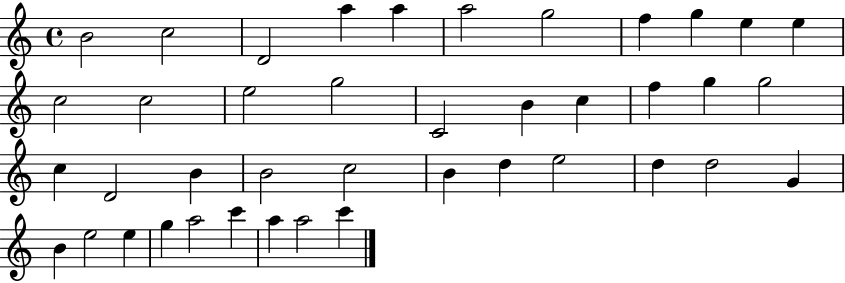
{
  \clef treble
  \time 4/4
  \defaultTimeSignature
  \key c \major
  b'2 c''2 | d'2 a''4 a''4 | a''2 g''2 | f''4 g''4 e''4 e''4 | \break c''2 c''2 | e''2 g''2 | c'2 b'4 c''4 | f''4 g''4 g''2 | \break c''4 d'2 b'4 | b'2 c''2 | b'4 d''4 e''2 | d''4 d''2 g'4 | \break b'4 e''2 e''4 | g''4 a''2 c'''4 | a''4 a''2 c'''4 | \bar "|."
}